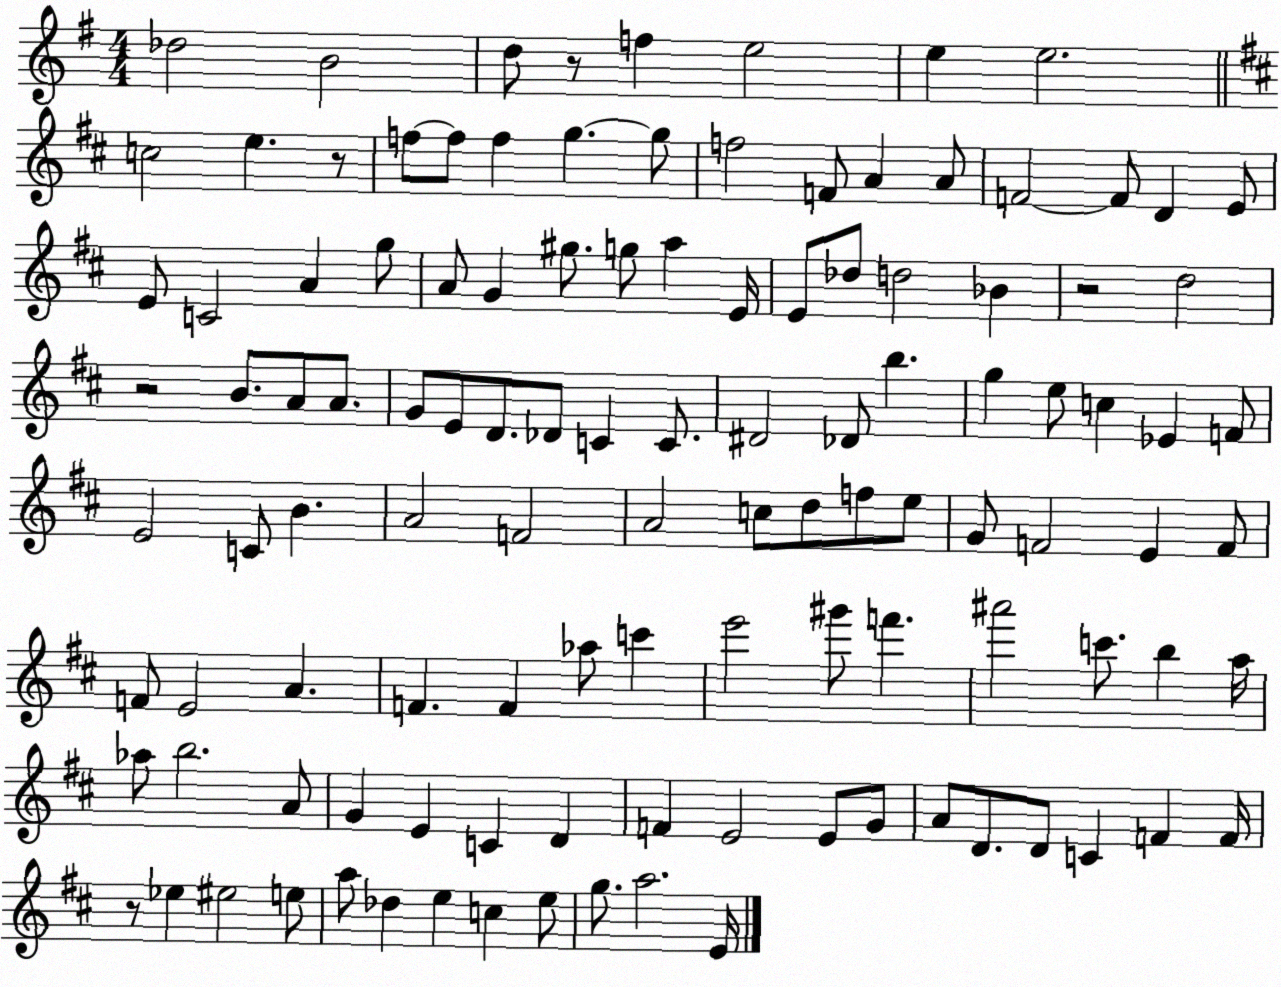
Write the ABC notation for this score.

X:1
T:
M:4/4
L:1/8
K:G
_d4 B4 | d z =f2 e4 | e2 e6 ||
K:D
=c4 e3 z | =f- =f =f2 g3- g | =f4 =F A2 A | =F4- =F D2 E |
E =C4 A2 g | A G2 ^g3/2 =g a2 E/2 | E _d =d4 _B2 | z4 d4 |
z4 B3/2 A A3/2 | G E D3/2 _D =C2 =C3/2 | ^D4 _D b3 | g2 e =c2 _E2 =F |
E4 =C B3 | A4 =F4 | A4 =c d =f e | G =F4 E2 =F |
=F E4 A3 | =F3 =F2 _a =c'2 | e'4 ^g' =f'3 | ^a'4 =c'3/2 b2 =a/2 |
_a b6 =A | G2 E2 =C2 D2 | =F2 E4 E G | A D3/2 D =C2 =F2 =F/2 |
z _e2 ^e4 =e | a _d2 e2 =c2 e | g3/2 a6 E/2 |]